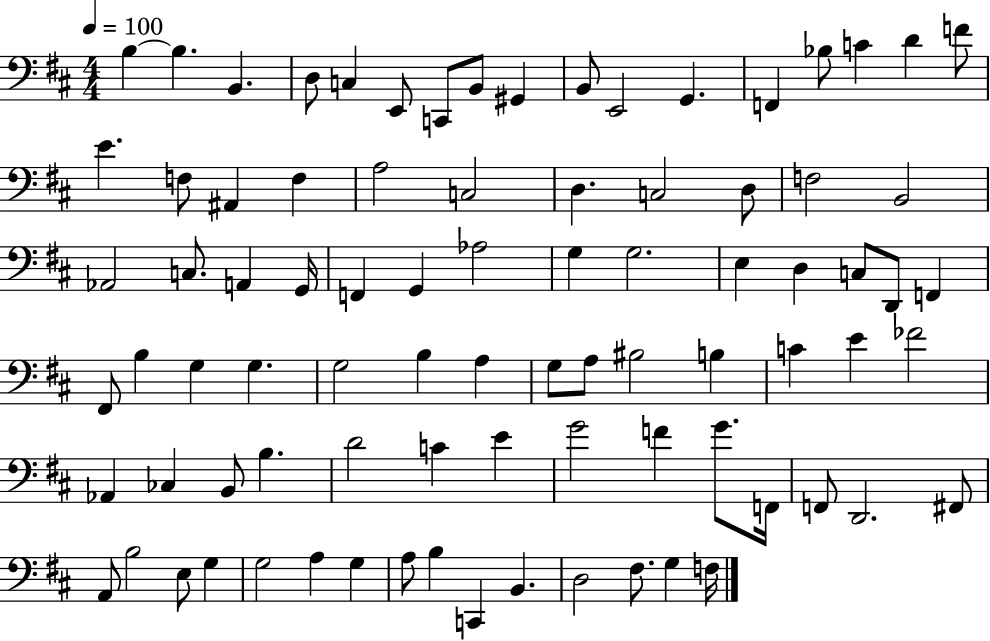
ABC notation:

X:1
T:
M:4/4
L:1/8
Q:1/4=100
K:D clef=bass
B,2- B,3 B,,3 | D, =C,2 E,, =C,, B,, ^G,,2 | B,, E,,4 G,,3 | =F,,2 _B, =C2 D2 =F |
E3 =F, ^A,,2 =F,2 | A,4 =C,4 | D,3 =C,4 D, | =F,4 B,,4 |
_A,,4 =C,3/2 =A,,2 G,,/2 | =F,,2 G,,2 _A,4 | G,2 G,6 | E,2 D,2 =C, D,, =F,,2 |
F,, B,2 G,2 G,3 | G,4 B,2 A,2 | G, A, ^B,4 =B,2 | =C2 E2 _F4 |
_A,,2 _C,2 B,, B,3 | D4 =C2 E2 | G4 =F2 G3/2 =F,,/2 | =F,, D,,6 ^F,, |
A,, B,4 E, G,2 | G,4 A,2 G,2 | A, B,2 =C,,2 B,,3 | D,4 F,3/2 G,2 =F,/2 |]